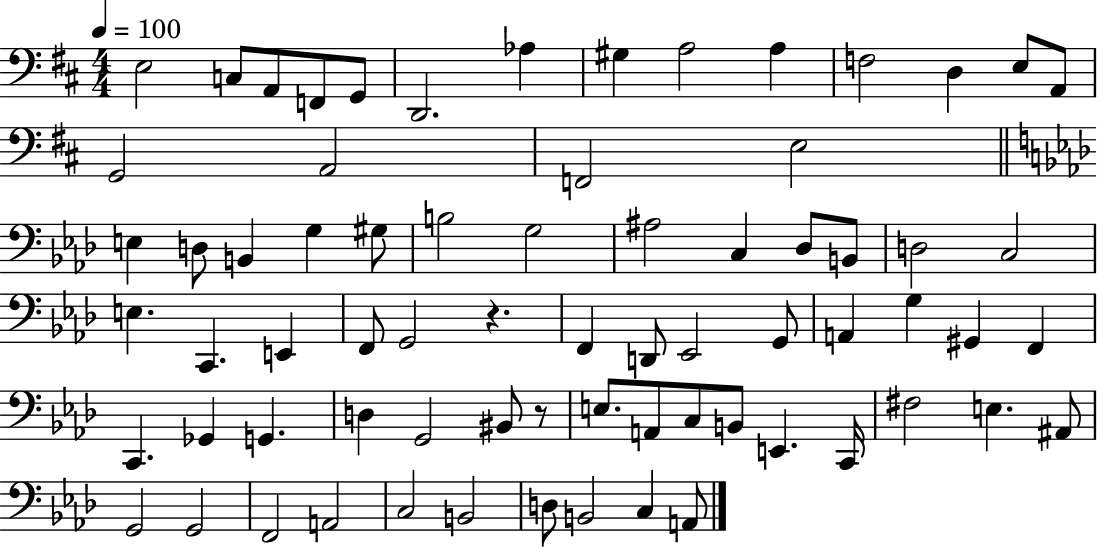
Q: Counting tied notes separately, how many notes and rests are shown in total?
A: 71